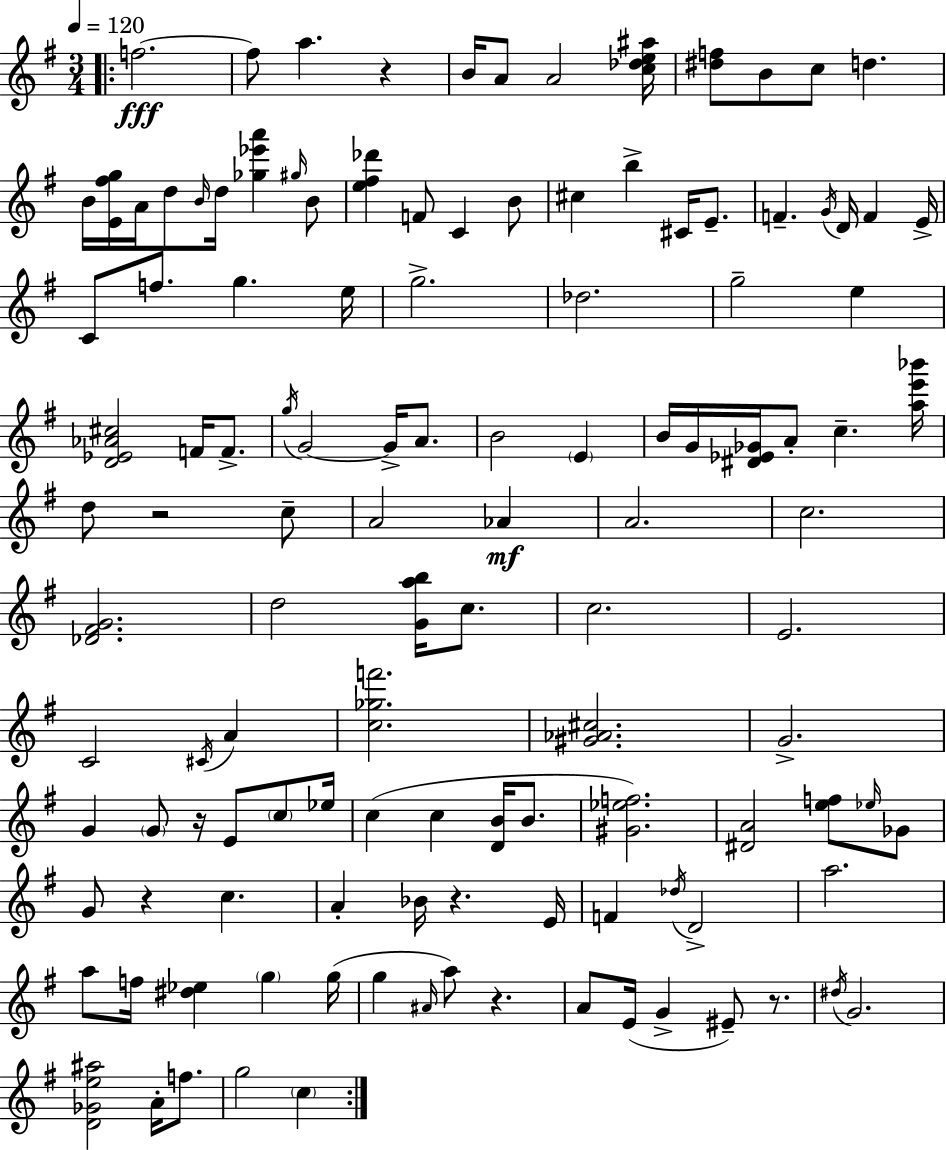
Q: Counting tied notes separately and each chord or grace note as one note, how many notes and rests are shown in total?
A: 123